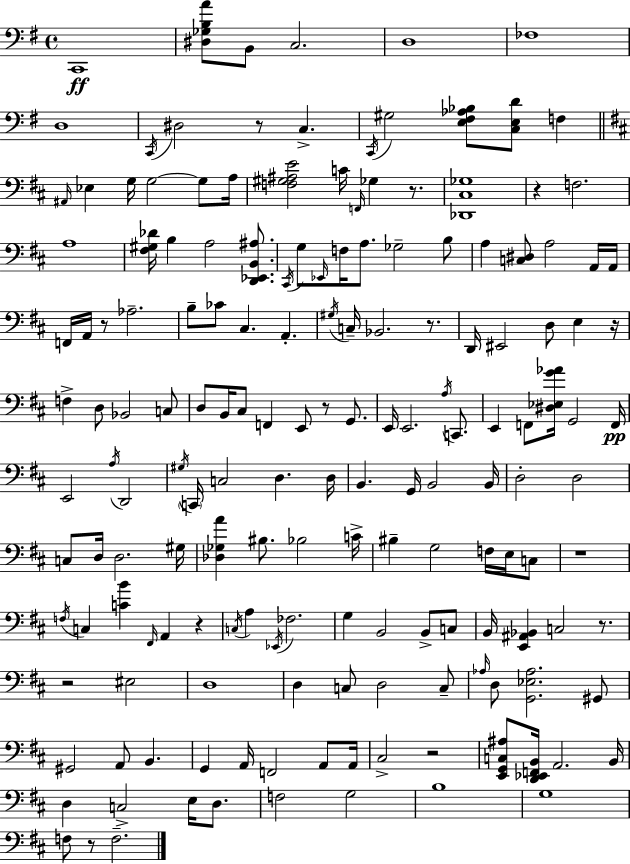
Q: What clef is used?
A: bass